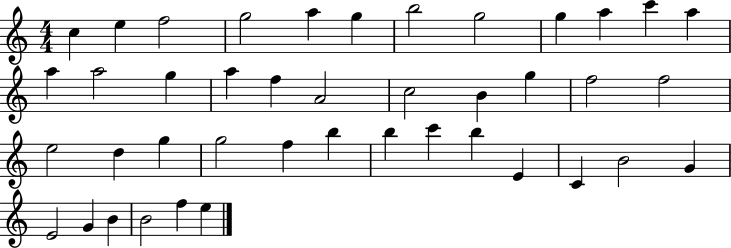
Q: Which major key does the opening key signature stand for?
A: C major